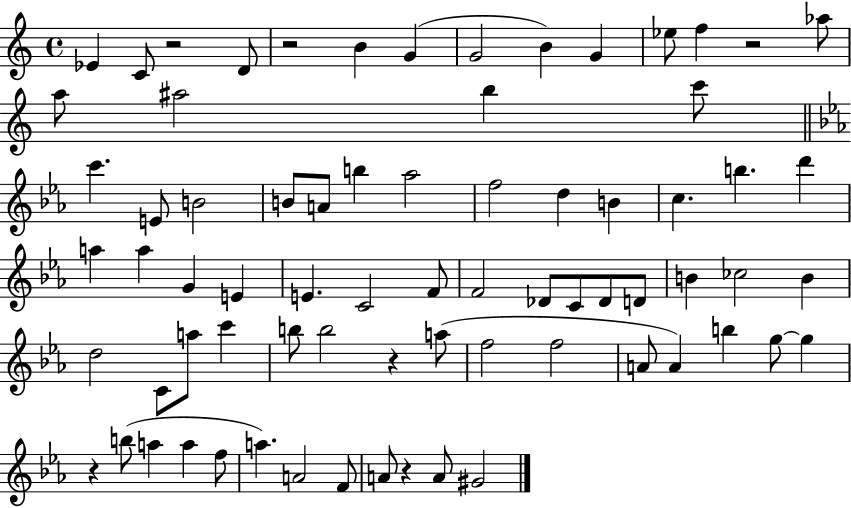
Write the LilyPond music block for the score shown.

{
  \clef treble
  \time 4/4
  \defaultTimeSignature
  \key c \major
  ees'4 c'8 r2 d'8 | r2 b'4 g'4( | g'2 b'4) g'4 | ees''8 f''4 r2 aes''8 | \break a''8 ais''2 b''4 c'''8 | \bar "||" \break \key c \minor c'''4. e'8 b'2 | b'8 a'8 b''4 aes''2 | f''2 d''4 b'4 | c''4. b''4. d'''4 | \break a''4 a''4 g'4 e'4 | e'4. c'2 f'8 | f'2 des'8 c'8 des'8 d'8 | b'4 ces''2 b'4 | \break d''2 c'8 a''8 c'''4 | b''8 b''2 r4 a''8( | f''2 f''2 | a'8 a'4) b''4 g''8~ g''4 | \break r4 b''8( a''4 a''4 f''8 | a''4.) a'2 f'8 | a'8 r4 a'8 gis'2 | \bar "|."
}